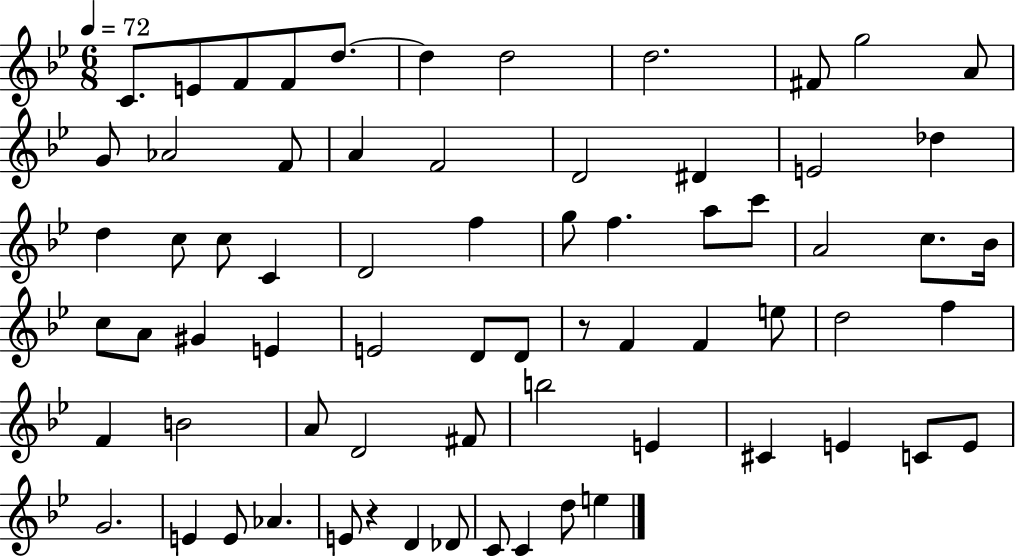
C4/e. E4/e F4/e F4/e D5/e. D5/q D5/h D5/h. F#4/e G5/h A4/e G4/e Ab4/h F4/e A4/q F4/h D4/h D#4/q E4/h Db5/q D5/q C5/e C5/e C4/q D4/h F5/q G5/e F5/q. A5/e C6/e A4/h C5/e. Bb4/s C5/e A4/e G#4/q E4/q E4/h D4/e D4/e R/e F4/q F4/q E5/e D5/h F5/q F4/q B4/h A4/e D4/h F#4/e B5/h E4/q C#4/q E4/q C4/e E4/e G4/h. E4/q E4/e Ab4/q. E4/e R/q D4/q Db4/e C4/e C4/q D5/e E5/q